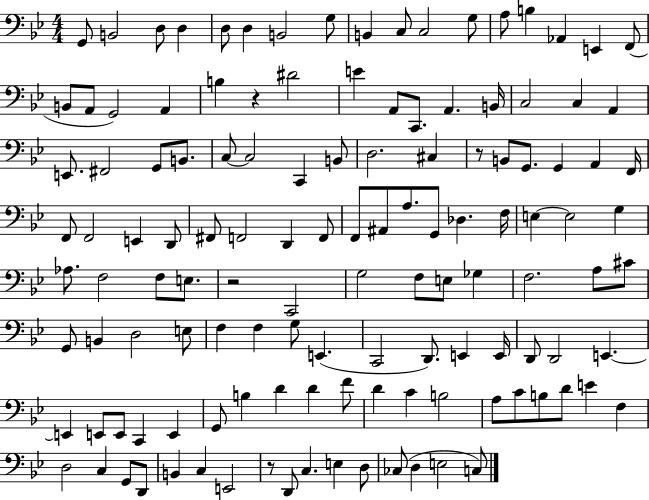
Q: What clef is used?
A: bass